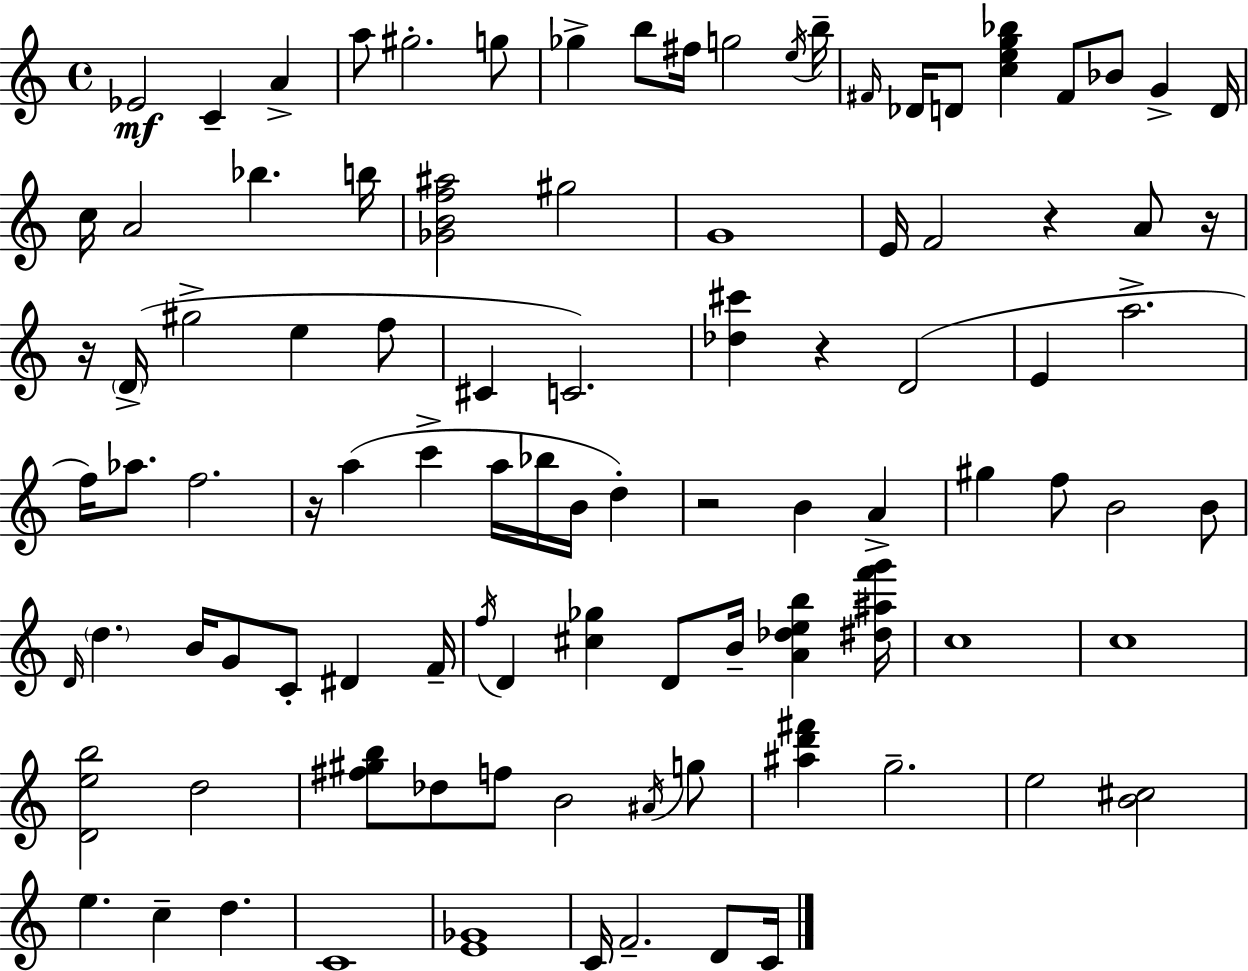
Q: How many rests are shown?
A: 6